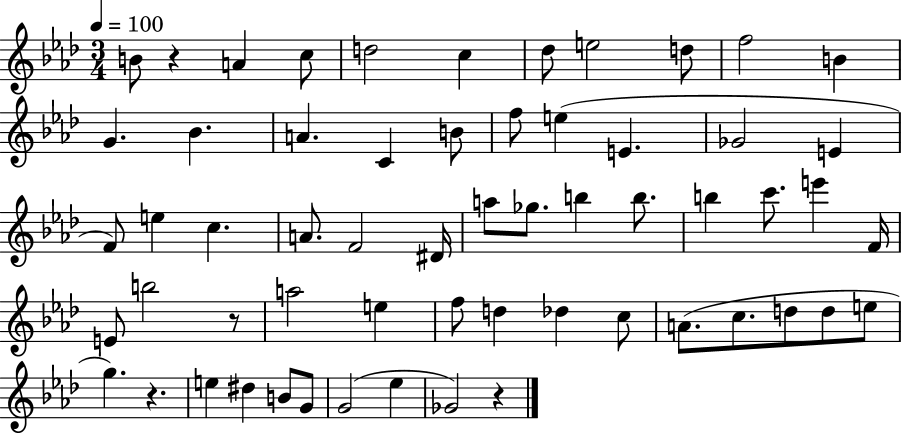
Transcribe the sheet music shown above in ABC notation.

X:1
T:
M:3/4
L:1/8
Q:1/4=100
K:Ab
=B z2 =A2 c | =d4 c2 | d =e4 =d | f4 =B2 |
G3 B3 | =A3 C2 =B | f (=e2 =E3 | _G4 =E2 |
F) =e2 c3 | =A3/2 F4 ^D/2 | =a _g3/2 =b2 =b3/2 | =b2 c'3/2 =e'2 F/2 |
=E =b4 z | =a4 =e2 | f =d2 _d2 c | (=A3/2 c3/2 =d =d =e |
g3) z3 | =e2 ^d2 =B G | (G4 e2 | _G4) z2 |]